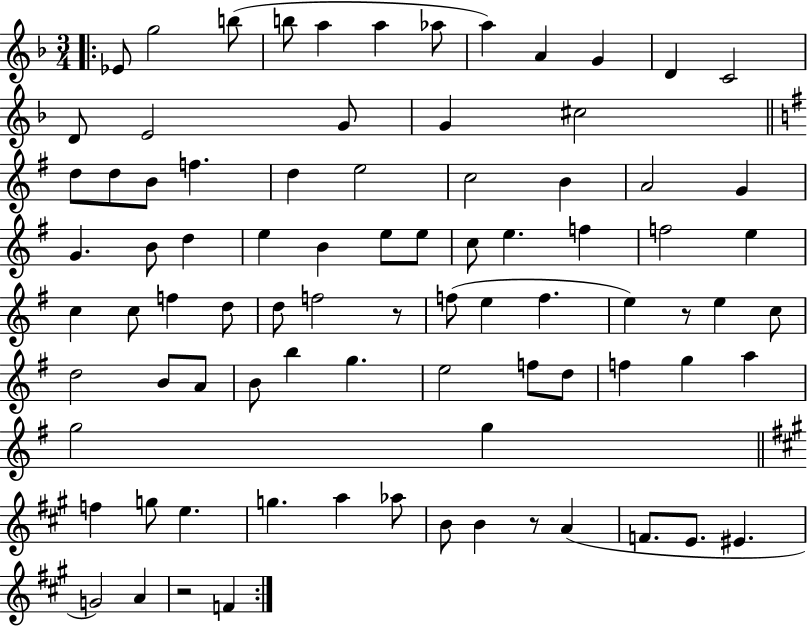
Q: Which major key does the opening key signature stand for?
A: F major